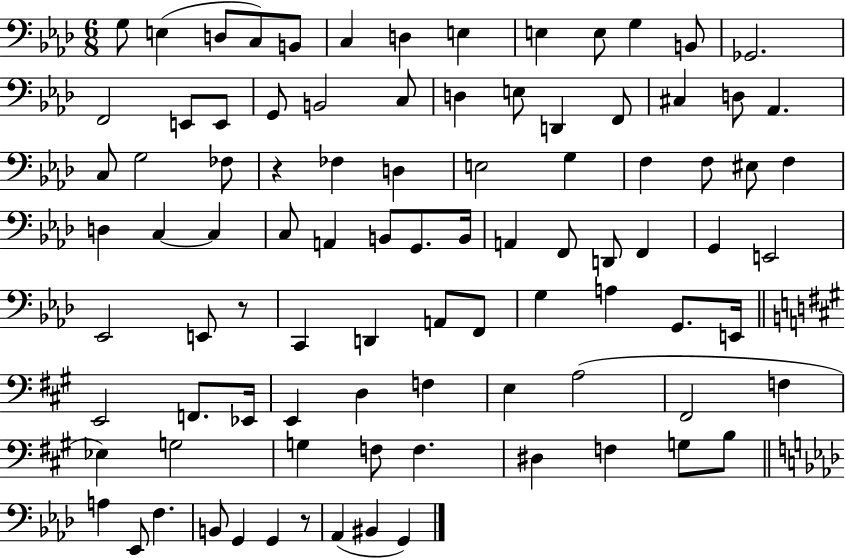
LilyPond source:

{
  \clef bass
  \numericTimeSignature
  \time 6/8
  \key aes \major
  g8 e4( d8 c8) b,8 | c4 d4 e4 | e4 e8 g4 b,8 | ges,2. | \break f,2 e,8 e,8 | g,8 b,2 c8 | d4 e8 d,4 f,8 | cis4 d8 aes,4. | \break c8 g2 fes8 | r4 fes4 d4 | e2 g4 | f4 f8 eis8 f4 | \break d4 c4~ c4 | c8 a,4 b,8 g,8. b,16 | a,4 f,8 d,8 f,4 | g,4 e,2 | \break ees,2 e,8 r8 | c,4 d,4 a,8 f,8 | g4 a4 g,8. e,16 | \bar "||" \break \key a \major e,2 f,8. ees,16 | e,4 d4 f4 | e4 a2( | fis,2 f4 | \break ees4) g2 | g4 f8 f4. | dis4 f4 g8 b8 | \bar "||" \break \key aes \major a4 ees,8 f4. | b,8 g,4 g,4 r8 | aes,4( bis,4 g,4) | \bar "|."
}